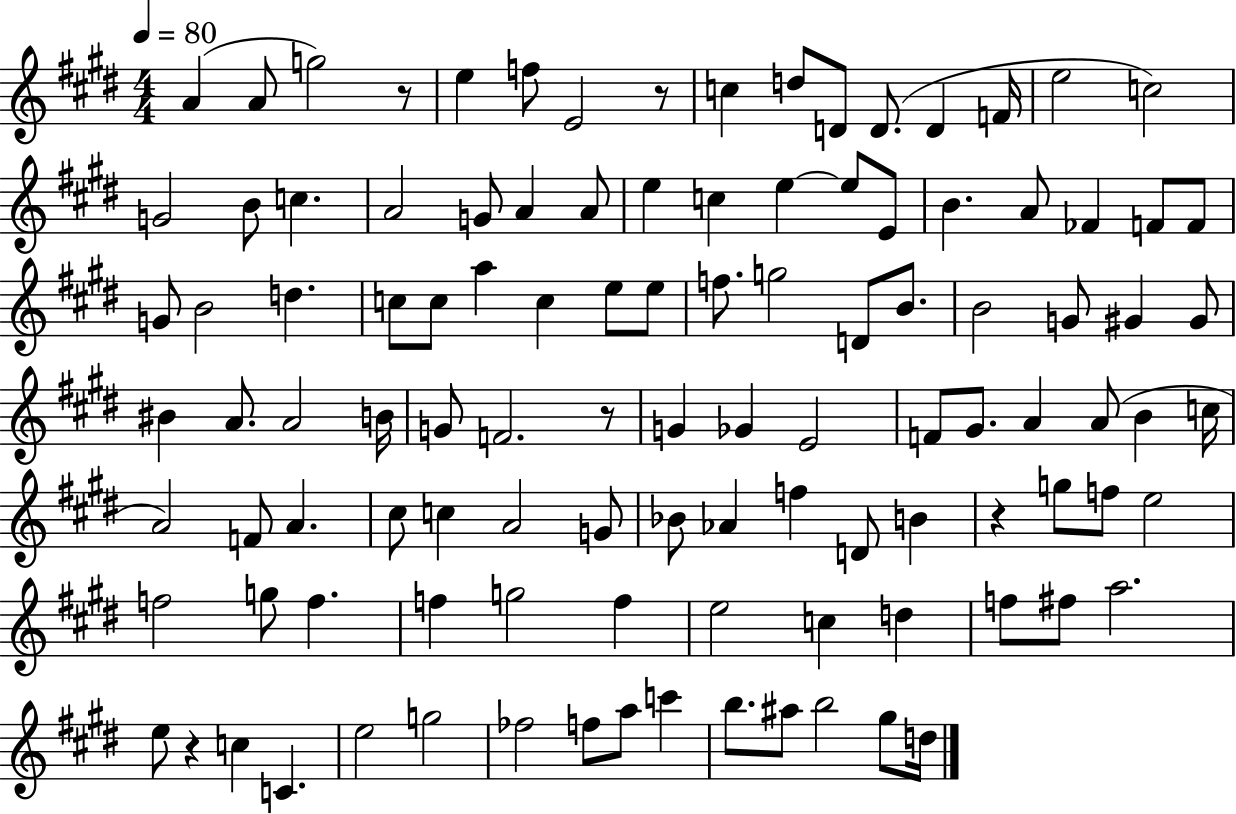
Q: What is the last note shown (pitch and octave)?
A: D5